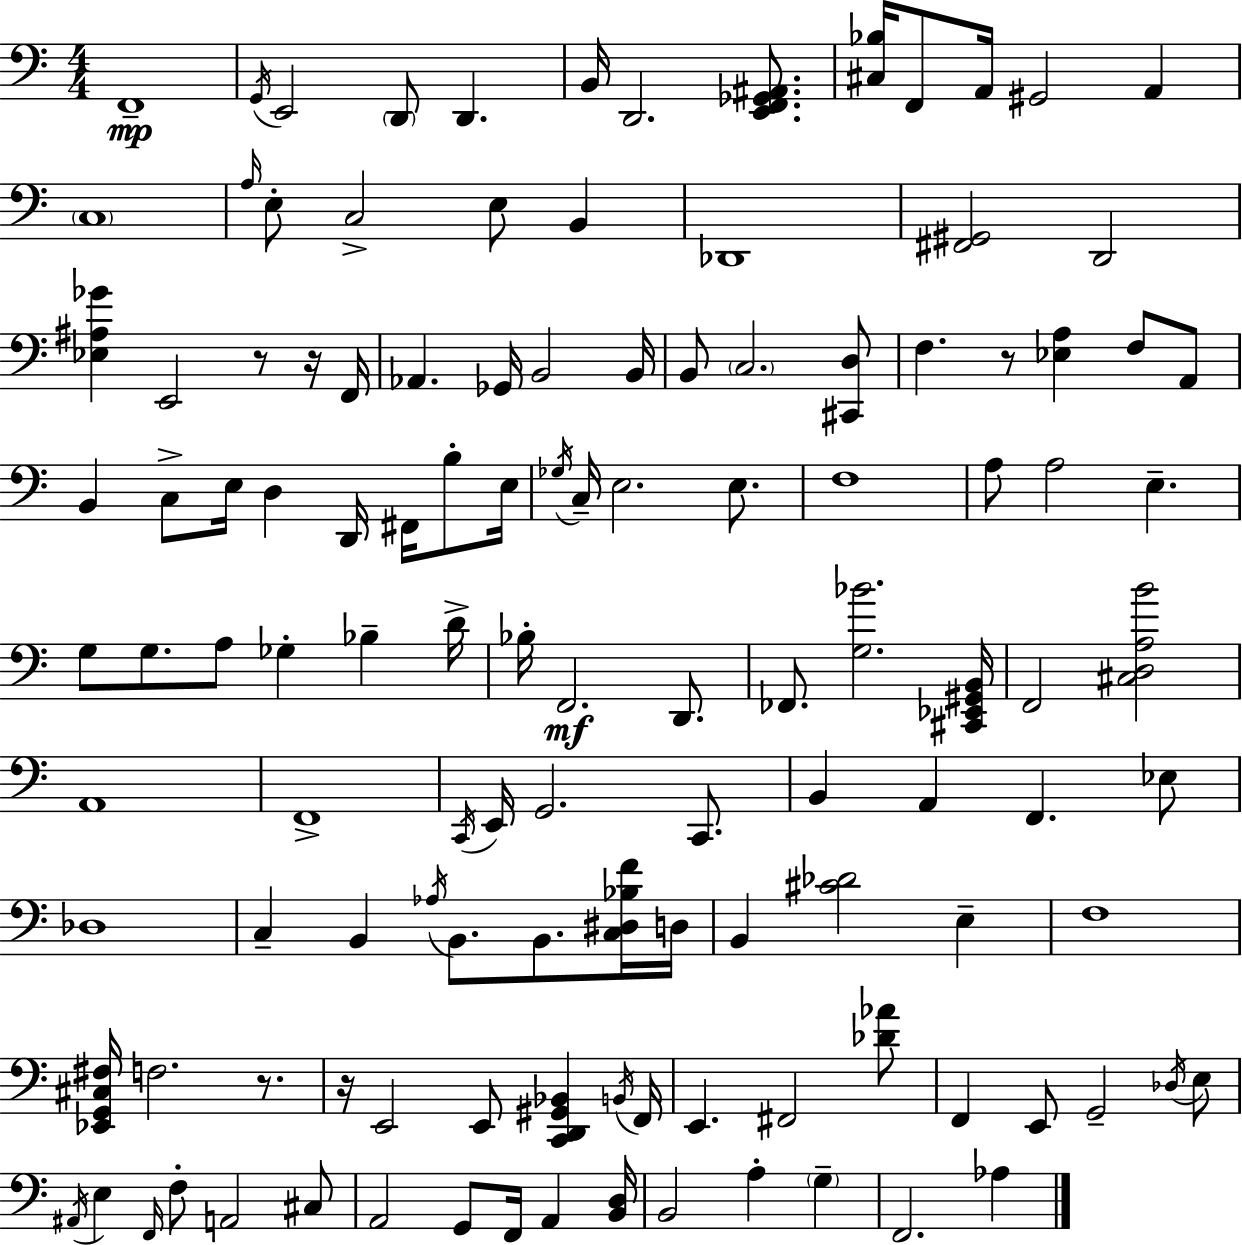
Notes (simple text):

F2/w {G2/s} E2/h D2/e D2/q. B2/s D2/h. [E2,F2,Gb2,A#2]/e. [C#3,Bb3]/s F2/e A2/s G#2/h A2/q C3/w {A3/s} E3/e C3/h E3/e B2/q Db2/w [F#2,G#2]/h D2/h [Eb3,A#3,Gb4]/q E2/h R/e R/s F2/s Ab2/q. Gb2/s B2/h B2/s B2/e C3/h. [C#2,D3]/e F3/q. R/e [Eb3,A3]/q F3/e A2/e B2/q C3/e E3/s D3/q D2/s F#2/s B3/e E3/s {Gb3/s} C3/s E3/h. E3/e. F3/w A3/e A3/h E3/q. G3/e G3/e. A3/e Gb3/q Bb3/q D4/s Bb3/s F2/h. D2/e. Fb2/e. [G3,Bb4]/h. [C#2,Eb2,G#2,B2]/s F2/h [C#3,D3,A3,B4]/h A2/w F2/w {C2/s} E2/s G2/h. C2/e. B2/q A2/q F2/q. Eb3/e Db3/w C3/q B2/q {Ab3/s} B2/e. B2/e. [C3,D#3,Bb3,F4]/s D3/s B2/q [C#4,Db4]/h E3/q F3/w [Eb2,G2,C#3,F#3]/s F3/h. R/e. R/s E2/h E2/e [C2,D2,G#2,Bb2]/q {B2/s} F2/s E2/q. F#2/h [Db4,Ab4]/e F2/q E2/e G2/h {Db3/s} E3/e {A#2/s} E3/q {F2/s} F3/e A2/h C#3/e A2/h G2/e F2/s A2/q [B2,D3]/s B2/h A3/q G3/q F2/h. Ab3/q